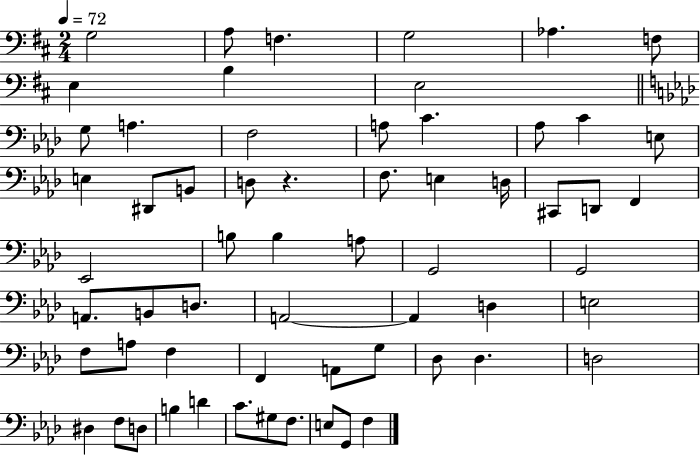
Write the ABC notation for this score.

X:1
T:
M:2/4
L:1/8
Q:1/4=72
K:D clef=bass
G,4 | A, =F,3 | G,4 | _A,3 =F, |
E,2 B,2 | E,4 ||
K:Ab clef=bass
G, =A,3 | F,4 | =A, C3 | A, C2 =E, |
=E,2 ^D,, =B,, | =D, z3 | F,3/2 =E,2 =D,/2 | ^C,, =D,, F,,2 |
E,,4 | =B, =B,2 =A, | G,,4 | G,,4 |
=A,,3/2 =B,, =D,3/2 | =A,,4- | =A,,2 =D,2 | =E,4 |
F, =A, F,2 | F,,2 =A,, G, | D, D,3 | =D,4 |
^D,2 F, =D, | =B,2 =D2 | C3/2 ^G, F,3/2 | =E, G,, F,2 |]